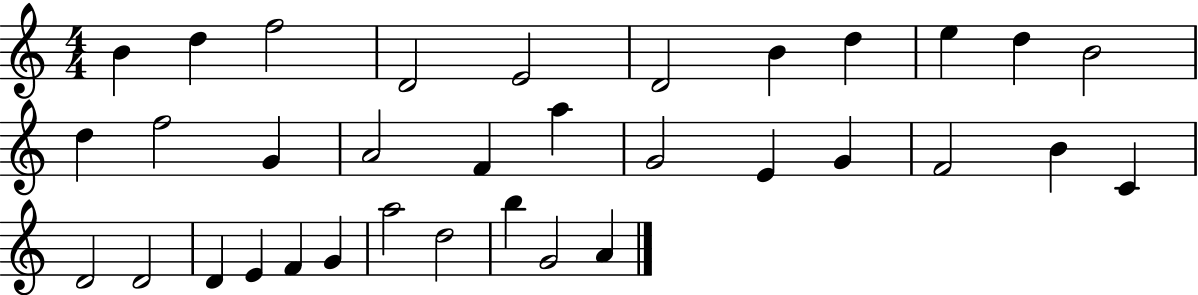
B4/q D5/q F5/h D4/h E4/h D4/h B4/q D5/q E5/q D5/q B4/h D5/q F5/h G4/q A4/h F4/q A5/q G4/h E4/q G4/q F4/h B4/q C4/q D4/h D4/h D4/q E4/q F4/q G4/q A5/h D5/h B5/q G4/h A4/q